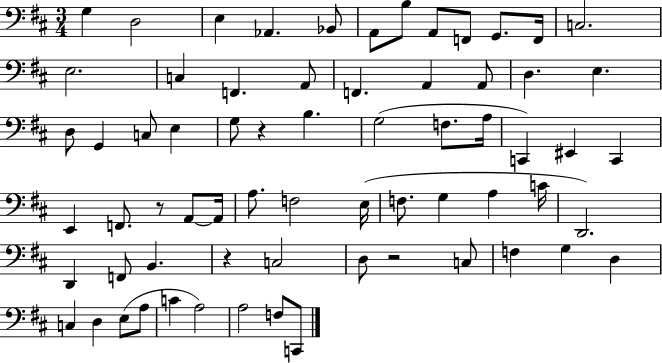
{
  \clef bass
  \numericTimeSignature
  \time 3/4
  \key d \major
  g4 d2 | e4 aes,4. bes,8 | a,8 b8 a,8 f,8 g,8. f,16 | c2. | \break e2. | c4 f,4. a,8 | f,4. a,4 a,8 | d4. e4. | \break d8 g,4 c8 e4 | g8 r4 b4. | g2( f8. a16 | c,4) eis,4 c,4 | \break e,4 f,8. r8 a,8~ a,16 | a8. f2 e16( | f8. g4 a4 c'16 | d,2.) | \break d,4 f,8 b,4. | r4 c2 | d8 r2 c8 | f4 g4 d4 | \break c4 d4 e8( a8 | c'4 a2) | a2 f8 c,8 | \bar "|."
}